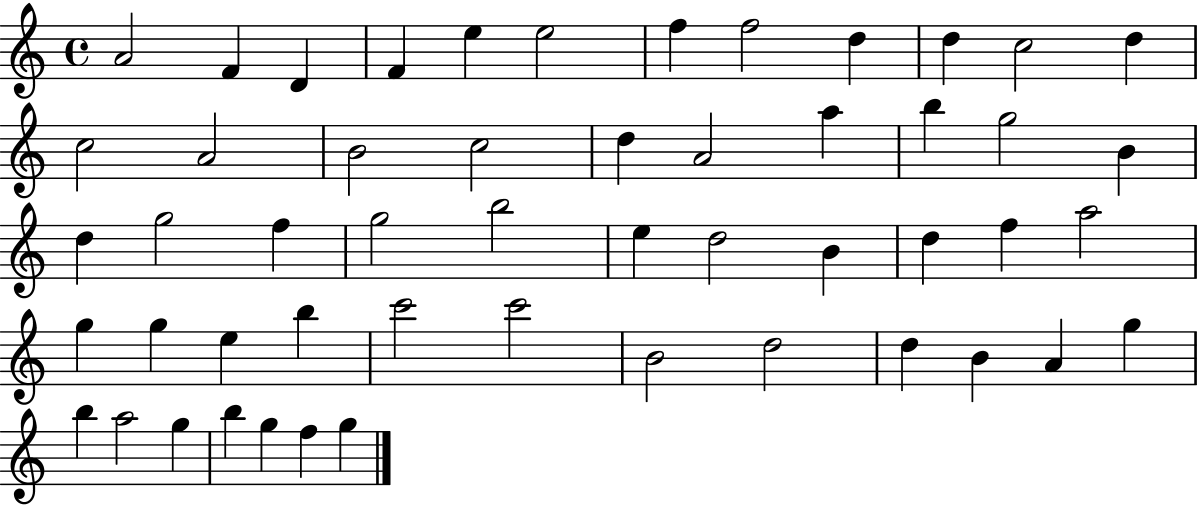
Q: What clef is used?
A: treble